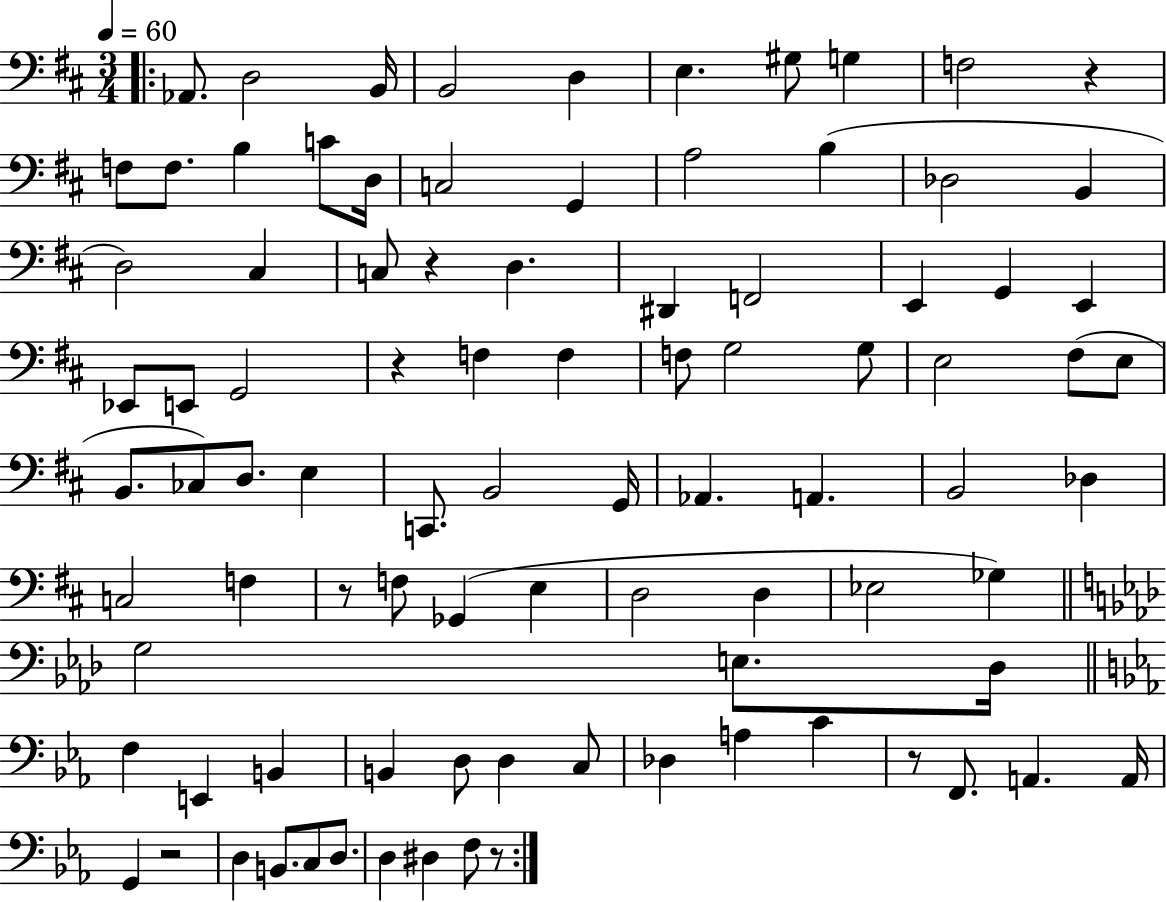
{
  \clef bass
  \numericTimeSignature
  \time 3/4
  \key d \major
  \tempo 4 = 60
  \repeat volta 2 { \bar ".|:" aes,8. d2 b,16 | b,2 d4 | e4. gis8 g4 | f2 r4 | \break f8 f8. b4 c'8 d16 | c2 g,4 | a2 b4( | des2 b,4 | \break d2) cis4 | c8 r4 d4. | dis,4 f,2 | e,4 g,4 e,4 | \break ees,8 e,8 g,2 | r4 f4 f4 | f8 g2 g8 | e2 fis8( e8 | \break b,8. ces8) d8. e4 | c,8. b,2 g,16 | aes,4. a,4. | b,2 des4 | \break c2 f4 | r8 f8 ges,4( e4 | d2 d4 | ees2 ges4) | \break \bar "||" \break \key aes \major g2 e8. des16 | \bar "||" \break \key ees \major f4 e,4 b,4 | b,4 d8 d4 c8 | des4 a4 c'4 | r8 f,8. a,4. a,16 | \break g,4 r2 | d4 b,8. c8 d8. | d4 dis4 f8 r8 | }
}